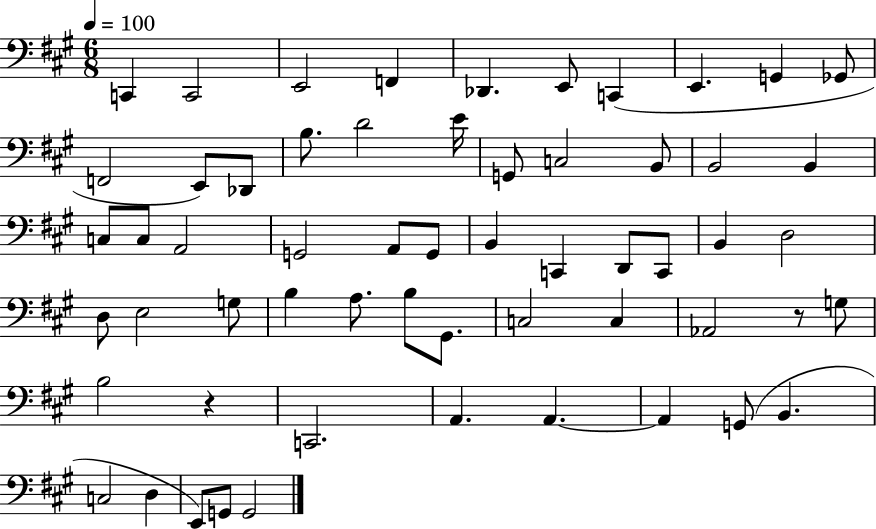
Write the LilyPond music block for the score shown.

{
  \clef bass
  \numericTimeSignature
  \time 6/8
  \key a \major
  \tempo 4 = 100
  c,4 c,2 | e,2 f,4 | des,4. e,8 c,4( | e,4. g,4 ges,8 | \break f,2 e,8) des,8 | b8. d'2 e'16 | g,8 c2 b,8 | b,2 b,4 | \break c8 c8 a,2 | g,2 a,8 g,8 | b,4 c,4 d,8 c,8 | b,4 d2 | \break d8 e2 g8 | b4 a8. b8 gis,8. | c2 c4 | aes,2 r8 g8 | \break b2 r4 | c,2. | a,4. a,4.~ | a,4 g,8( b,4. | \break c2 d4 | e,8) g,8 g,2 | \bar "|."
}